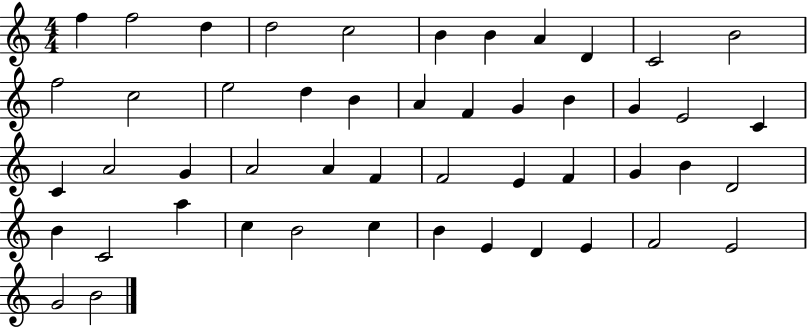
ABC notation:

X:1
T:
M:4/4
L:1/8
K:C
f2 f4 d2 | d4 c4 | B2 B2 A2 D2 | C4 B4 |
f4 c4 | e4 d2 B2 | A2 F2 G2 B2 | G2 E4 C2 |
C2 A4 G2 | A4 A2 F2 | F4 E2 F2 | G2 B2 D4 |
B2 C4 a2 | c2 B4 c2 | B2 E2 D2 E2 | F4 E4 |
G4 B4 |]